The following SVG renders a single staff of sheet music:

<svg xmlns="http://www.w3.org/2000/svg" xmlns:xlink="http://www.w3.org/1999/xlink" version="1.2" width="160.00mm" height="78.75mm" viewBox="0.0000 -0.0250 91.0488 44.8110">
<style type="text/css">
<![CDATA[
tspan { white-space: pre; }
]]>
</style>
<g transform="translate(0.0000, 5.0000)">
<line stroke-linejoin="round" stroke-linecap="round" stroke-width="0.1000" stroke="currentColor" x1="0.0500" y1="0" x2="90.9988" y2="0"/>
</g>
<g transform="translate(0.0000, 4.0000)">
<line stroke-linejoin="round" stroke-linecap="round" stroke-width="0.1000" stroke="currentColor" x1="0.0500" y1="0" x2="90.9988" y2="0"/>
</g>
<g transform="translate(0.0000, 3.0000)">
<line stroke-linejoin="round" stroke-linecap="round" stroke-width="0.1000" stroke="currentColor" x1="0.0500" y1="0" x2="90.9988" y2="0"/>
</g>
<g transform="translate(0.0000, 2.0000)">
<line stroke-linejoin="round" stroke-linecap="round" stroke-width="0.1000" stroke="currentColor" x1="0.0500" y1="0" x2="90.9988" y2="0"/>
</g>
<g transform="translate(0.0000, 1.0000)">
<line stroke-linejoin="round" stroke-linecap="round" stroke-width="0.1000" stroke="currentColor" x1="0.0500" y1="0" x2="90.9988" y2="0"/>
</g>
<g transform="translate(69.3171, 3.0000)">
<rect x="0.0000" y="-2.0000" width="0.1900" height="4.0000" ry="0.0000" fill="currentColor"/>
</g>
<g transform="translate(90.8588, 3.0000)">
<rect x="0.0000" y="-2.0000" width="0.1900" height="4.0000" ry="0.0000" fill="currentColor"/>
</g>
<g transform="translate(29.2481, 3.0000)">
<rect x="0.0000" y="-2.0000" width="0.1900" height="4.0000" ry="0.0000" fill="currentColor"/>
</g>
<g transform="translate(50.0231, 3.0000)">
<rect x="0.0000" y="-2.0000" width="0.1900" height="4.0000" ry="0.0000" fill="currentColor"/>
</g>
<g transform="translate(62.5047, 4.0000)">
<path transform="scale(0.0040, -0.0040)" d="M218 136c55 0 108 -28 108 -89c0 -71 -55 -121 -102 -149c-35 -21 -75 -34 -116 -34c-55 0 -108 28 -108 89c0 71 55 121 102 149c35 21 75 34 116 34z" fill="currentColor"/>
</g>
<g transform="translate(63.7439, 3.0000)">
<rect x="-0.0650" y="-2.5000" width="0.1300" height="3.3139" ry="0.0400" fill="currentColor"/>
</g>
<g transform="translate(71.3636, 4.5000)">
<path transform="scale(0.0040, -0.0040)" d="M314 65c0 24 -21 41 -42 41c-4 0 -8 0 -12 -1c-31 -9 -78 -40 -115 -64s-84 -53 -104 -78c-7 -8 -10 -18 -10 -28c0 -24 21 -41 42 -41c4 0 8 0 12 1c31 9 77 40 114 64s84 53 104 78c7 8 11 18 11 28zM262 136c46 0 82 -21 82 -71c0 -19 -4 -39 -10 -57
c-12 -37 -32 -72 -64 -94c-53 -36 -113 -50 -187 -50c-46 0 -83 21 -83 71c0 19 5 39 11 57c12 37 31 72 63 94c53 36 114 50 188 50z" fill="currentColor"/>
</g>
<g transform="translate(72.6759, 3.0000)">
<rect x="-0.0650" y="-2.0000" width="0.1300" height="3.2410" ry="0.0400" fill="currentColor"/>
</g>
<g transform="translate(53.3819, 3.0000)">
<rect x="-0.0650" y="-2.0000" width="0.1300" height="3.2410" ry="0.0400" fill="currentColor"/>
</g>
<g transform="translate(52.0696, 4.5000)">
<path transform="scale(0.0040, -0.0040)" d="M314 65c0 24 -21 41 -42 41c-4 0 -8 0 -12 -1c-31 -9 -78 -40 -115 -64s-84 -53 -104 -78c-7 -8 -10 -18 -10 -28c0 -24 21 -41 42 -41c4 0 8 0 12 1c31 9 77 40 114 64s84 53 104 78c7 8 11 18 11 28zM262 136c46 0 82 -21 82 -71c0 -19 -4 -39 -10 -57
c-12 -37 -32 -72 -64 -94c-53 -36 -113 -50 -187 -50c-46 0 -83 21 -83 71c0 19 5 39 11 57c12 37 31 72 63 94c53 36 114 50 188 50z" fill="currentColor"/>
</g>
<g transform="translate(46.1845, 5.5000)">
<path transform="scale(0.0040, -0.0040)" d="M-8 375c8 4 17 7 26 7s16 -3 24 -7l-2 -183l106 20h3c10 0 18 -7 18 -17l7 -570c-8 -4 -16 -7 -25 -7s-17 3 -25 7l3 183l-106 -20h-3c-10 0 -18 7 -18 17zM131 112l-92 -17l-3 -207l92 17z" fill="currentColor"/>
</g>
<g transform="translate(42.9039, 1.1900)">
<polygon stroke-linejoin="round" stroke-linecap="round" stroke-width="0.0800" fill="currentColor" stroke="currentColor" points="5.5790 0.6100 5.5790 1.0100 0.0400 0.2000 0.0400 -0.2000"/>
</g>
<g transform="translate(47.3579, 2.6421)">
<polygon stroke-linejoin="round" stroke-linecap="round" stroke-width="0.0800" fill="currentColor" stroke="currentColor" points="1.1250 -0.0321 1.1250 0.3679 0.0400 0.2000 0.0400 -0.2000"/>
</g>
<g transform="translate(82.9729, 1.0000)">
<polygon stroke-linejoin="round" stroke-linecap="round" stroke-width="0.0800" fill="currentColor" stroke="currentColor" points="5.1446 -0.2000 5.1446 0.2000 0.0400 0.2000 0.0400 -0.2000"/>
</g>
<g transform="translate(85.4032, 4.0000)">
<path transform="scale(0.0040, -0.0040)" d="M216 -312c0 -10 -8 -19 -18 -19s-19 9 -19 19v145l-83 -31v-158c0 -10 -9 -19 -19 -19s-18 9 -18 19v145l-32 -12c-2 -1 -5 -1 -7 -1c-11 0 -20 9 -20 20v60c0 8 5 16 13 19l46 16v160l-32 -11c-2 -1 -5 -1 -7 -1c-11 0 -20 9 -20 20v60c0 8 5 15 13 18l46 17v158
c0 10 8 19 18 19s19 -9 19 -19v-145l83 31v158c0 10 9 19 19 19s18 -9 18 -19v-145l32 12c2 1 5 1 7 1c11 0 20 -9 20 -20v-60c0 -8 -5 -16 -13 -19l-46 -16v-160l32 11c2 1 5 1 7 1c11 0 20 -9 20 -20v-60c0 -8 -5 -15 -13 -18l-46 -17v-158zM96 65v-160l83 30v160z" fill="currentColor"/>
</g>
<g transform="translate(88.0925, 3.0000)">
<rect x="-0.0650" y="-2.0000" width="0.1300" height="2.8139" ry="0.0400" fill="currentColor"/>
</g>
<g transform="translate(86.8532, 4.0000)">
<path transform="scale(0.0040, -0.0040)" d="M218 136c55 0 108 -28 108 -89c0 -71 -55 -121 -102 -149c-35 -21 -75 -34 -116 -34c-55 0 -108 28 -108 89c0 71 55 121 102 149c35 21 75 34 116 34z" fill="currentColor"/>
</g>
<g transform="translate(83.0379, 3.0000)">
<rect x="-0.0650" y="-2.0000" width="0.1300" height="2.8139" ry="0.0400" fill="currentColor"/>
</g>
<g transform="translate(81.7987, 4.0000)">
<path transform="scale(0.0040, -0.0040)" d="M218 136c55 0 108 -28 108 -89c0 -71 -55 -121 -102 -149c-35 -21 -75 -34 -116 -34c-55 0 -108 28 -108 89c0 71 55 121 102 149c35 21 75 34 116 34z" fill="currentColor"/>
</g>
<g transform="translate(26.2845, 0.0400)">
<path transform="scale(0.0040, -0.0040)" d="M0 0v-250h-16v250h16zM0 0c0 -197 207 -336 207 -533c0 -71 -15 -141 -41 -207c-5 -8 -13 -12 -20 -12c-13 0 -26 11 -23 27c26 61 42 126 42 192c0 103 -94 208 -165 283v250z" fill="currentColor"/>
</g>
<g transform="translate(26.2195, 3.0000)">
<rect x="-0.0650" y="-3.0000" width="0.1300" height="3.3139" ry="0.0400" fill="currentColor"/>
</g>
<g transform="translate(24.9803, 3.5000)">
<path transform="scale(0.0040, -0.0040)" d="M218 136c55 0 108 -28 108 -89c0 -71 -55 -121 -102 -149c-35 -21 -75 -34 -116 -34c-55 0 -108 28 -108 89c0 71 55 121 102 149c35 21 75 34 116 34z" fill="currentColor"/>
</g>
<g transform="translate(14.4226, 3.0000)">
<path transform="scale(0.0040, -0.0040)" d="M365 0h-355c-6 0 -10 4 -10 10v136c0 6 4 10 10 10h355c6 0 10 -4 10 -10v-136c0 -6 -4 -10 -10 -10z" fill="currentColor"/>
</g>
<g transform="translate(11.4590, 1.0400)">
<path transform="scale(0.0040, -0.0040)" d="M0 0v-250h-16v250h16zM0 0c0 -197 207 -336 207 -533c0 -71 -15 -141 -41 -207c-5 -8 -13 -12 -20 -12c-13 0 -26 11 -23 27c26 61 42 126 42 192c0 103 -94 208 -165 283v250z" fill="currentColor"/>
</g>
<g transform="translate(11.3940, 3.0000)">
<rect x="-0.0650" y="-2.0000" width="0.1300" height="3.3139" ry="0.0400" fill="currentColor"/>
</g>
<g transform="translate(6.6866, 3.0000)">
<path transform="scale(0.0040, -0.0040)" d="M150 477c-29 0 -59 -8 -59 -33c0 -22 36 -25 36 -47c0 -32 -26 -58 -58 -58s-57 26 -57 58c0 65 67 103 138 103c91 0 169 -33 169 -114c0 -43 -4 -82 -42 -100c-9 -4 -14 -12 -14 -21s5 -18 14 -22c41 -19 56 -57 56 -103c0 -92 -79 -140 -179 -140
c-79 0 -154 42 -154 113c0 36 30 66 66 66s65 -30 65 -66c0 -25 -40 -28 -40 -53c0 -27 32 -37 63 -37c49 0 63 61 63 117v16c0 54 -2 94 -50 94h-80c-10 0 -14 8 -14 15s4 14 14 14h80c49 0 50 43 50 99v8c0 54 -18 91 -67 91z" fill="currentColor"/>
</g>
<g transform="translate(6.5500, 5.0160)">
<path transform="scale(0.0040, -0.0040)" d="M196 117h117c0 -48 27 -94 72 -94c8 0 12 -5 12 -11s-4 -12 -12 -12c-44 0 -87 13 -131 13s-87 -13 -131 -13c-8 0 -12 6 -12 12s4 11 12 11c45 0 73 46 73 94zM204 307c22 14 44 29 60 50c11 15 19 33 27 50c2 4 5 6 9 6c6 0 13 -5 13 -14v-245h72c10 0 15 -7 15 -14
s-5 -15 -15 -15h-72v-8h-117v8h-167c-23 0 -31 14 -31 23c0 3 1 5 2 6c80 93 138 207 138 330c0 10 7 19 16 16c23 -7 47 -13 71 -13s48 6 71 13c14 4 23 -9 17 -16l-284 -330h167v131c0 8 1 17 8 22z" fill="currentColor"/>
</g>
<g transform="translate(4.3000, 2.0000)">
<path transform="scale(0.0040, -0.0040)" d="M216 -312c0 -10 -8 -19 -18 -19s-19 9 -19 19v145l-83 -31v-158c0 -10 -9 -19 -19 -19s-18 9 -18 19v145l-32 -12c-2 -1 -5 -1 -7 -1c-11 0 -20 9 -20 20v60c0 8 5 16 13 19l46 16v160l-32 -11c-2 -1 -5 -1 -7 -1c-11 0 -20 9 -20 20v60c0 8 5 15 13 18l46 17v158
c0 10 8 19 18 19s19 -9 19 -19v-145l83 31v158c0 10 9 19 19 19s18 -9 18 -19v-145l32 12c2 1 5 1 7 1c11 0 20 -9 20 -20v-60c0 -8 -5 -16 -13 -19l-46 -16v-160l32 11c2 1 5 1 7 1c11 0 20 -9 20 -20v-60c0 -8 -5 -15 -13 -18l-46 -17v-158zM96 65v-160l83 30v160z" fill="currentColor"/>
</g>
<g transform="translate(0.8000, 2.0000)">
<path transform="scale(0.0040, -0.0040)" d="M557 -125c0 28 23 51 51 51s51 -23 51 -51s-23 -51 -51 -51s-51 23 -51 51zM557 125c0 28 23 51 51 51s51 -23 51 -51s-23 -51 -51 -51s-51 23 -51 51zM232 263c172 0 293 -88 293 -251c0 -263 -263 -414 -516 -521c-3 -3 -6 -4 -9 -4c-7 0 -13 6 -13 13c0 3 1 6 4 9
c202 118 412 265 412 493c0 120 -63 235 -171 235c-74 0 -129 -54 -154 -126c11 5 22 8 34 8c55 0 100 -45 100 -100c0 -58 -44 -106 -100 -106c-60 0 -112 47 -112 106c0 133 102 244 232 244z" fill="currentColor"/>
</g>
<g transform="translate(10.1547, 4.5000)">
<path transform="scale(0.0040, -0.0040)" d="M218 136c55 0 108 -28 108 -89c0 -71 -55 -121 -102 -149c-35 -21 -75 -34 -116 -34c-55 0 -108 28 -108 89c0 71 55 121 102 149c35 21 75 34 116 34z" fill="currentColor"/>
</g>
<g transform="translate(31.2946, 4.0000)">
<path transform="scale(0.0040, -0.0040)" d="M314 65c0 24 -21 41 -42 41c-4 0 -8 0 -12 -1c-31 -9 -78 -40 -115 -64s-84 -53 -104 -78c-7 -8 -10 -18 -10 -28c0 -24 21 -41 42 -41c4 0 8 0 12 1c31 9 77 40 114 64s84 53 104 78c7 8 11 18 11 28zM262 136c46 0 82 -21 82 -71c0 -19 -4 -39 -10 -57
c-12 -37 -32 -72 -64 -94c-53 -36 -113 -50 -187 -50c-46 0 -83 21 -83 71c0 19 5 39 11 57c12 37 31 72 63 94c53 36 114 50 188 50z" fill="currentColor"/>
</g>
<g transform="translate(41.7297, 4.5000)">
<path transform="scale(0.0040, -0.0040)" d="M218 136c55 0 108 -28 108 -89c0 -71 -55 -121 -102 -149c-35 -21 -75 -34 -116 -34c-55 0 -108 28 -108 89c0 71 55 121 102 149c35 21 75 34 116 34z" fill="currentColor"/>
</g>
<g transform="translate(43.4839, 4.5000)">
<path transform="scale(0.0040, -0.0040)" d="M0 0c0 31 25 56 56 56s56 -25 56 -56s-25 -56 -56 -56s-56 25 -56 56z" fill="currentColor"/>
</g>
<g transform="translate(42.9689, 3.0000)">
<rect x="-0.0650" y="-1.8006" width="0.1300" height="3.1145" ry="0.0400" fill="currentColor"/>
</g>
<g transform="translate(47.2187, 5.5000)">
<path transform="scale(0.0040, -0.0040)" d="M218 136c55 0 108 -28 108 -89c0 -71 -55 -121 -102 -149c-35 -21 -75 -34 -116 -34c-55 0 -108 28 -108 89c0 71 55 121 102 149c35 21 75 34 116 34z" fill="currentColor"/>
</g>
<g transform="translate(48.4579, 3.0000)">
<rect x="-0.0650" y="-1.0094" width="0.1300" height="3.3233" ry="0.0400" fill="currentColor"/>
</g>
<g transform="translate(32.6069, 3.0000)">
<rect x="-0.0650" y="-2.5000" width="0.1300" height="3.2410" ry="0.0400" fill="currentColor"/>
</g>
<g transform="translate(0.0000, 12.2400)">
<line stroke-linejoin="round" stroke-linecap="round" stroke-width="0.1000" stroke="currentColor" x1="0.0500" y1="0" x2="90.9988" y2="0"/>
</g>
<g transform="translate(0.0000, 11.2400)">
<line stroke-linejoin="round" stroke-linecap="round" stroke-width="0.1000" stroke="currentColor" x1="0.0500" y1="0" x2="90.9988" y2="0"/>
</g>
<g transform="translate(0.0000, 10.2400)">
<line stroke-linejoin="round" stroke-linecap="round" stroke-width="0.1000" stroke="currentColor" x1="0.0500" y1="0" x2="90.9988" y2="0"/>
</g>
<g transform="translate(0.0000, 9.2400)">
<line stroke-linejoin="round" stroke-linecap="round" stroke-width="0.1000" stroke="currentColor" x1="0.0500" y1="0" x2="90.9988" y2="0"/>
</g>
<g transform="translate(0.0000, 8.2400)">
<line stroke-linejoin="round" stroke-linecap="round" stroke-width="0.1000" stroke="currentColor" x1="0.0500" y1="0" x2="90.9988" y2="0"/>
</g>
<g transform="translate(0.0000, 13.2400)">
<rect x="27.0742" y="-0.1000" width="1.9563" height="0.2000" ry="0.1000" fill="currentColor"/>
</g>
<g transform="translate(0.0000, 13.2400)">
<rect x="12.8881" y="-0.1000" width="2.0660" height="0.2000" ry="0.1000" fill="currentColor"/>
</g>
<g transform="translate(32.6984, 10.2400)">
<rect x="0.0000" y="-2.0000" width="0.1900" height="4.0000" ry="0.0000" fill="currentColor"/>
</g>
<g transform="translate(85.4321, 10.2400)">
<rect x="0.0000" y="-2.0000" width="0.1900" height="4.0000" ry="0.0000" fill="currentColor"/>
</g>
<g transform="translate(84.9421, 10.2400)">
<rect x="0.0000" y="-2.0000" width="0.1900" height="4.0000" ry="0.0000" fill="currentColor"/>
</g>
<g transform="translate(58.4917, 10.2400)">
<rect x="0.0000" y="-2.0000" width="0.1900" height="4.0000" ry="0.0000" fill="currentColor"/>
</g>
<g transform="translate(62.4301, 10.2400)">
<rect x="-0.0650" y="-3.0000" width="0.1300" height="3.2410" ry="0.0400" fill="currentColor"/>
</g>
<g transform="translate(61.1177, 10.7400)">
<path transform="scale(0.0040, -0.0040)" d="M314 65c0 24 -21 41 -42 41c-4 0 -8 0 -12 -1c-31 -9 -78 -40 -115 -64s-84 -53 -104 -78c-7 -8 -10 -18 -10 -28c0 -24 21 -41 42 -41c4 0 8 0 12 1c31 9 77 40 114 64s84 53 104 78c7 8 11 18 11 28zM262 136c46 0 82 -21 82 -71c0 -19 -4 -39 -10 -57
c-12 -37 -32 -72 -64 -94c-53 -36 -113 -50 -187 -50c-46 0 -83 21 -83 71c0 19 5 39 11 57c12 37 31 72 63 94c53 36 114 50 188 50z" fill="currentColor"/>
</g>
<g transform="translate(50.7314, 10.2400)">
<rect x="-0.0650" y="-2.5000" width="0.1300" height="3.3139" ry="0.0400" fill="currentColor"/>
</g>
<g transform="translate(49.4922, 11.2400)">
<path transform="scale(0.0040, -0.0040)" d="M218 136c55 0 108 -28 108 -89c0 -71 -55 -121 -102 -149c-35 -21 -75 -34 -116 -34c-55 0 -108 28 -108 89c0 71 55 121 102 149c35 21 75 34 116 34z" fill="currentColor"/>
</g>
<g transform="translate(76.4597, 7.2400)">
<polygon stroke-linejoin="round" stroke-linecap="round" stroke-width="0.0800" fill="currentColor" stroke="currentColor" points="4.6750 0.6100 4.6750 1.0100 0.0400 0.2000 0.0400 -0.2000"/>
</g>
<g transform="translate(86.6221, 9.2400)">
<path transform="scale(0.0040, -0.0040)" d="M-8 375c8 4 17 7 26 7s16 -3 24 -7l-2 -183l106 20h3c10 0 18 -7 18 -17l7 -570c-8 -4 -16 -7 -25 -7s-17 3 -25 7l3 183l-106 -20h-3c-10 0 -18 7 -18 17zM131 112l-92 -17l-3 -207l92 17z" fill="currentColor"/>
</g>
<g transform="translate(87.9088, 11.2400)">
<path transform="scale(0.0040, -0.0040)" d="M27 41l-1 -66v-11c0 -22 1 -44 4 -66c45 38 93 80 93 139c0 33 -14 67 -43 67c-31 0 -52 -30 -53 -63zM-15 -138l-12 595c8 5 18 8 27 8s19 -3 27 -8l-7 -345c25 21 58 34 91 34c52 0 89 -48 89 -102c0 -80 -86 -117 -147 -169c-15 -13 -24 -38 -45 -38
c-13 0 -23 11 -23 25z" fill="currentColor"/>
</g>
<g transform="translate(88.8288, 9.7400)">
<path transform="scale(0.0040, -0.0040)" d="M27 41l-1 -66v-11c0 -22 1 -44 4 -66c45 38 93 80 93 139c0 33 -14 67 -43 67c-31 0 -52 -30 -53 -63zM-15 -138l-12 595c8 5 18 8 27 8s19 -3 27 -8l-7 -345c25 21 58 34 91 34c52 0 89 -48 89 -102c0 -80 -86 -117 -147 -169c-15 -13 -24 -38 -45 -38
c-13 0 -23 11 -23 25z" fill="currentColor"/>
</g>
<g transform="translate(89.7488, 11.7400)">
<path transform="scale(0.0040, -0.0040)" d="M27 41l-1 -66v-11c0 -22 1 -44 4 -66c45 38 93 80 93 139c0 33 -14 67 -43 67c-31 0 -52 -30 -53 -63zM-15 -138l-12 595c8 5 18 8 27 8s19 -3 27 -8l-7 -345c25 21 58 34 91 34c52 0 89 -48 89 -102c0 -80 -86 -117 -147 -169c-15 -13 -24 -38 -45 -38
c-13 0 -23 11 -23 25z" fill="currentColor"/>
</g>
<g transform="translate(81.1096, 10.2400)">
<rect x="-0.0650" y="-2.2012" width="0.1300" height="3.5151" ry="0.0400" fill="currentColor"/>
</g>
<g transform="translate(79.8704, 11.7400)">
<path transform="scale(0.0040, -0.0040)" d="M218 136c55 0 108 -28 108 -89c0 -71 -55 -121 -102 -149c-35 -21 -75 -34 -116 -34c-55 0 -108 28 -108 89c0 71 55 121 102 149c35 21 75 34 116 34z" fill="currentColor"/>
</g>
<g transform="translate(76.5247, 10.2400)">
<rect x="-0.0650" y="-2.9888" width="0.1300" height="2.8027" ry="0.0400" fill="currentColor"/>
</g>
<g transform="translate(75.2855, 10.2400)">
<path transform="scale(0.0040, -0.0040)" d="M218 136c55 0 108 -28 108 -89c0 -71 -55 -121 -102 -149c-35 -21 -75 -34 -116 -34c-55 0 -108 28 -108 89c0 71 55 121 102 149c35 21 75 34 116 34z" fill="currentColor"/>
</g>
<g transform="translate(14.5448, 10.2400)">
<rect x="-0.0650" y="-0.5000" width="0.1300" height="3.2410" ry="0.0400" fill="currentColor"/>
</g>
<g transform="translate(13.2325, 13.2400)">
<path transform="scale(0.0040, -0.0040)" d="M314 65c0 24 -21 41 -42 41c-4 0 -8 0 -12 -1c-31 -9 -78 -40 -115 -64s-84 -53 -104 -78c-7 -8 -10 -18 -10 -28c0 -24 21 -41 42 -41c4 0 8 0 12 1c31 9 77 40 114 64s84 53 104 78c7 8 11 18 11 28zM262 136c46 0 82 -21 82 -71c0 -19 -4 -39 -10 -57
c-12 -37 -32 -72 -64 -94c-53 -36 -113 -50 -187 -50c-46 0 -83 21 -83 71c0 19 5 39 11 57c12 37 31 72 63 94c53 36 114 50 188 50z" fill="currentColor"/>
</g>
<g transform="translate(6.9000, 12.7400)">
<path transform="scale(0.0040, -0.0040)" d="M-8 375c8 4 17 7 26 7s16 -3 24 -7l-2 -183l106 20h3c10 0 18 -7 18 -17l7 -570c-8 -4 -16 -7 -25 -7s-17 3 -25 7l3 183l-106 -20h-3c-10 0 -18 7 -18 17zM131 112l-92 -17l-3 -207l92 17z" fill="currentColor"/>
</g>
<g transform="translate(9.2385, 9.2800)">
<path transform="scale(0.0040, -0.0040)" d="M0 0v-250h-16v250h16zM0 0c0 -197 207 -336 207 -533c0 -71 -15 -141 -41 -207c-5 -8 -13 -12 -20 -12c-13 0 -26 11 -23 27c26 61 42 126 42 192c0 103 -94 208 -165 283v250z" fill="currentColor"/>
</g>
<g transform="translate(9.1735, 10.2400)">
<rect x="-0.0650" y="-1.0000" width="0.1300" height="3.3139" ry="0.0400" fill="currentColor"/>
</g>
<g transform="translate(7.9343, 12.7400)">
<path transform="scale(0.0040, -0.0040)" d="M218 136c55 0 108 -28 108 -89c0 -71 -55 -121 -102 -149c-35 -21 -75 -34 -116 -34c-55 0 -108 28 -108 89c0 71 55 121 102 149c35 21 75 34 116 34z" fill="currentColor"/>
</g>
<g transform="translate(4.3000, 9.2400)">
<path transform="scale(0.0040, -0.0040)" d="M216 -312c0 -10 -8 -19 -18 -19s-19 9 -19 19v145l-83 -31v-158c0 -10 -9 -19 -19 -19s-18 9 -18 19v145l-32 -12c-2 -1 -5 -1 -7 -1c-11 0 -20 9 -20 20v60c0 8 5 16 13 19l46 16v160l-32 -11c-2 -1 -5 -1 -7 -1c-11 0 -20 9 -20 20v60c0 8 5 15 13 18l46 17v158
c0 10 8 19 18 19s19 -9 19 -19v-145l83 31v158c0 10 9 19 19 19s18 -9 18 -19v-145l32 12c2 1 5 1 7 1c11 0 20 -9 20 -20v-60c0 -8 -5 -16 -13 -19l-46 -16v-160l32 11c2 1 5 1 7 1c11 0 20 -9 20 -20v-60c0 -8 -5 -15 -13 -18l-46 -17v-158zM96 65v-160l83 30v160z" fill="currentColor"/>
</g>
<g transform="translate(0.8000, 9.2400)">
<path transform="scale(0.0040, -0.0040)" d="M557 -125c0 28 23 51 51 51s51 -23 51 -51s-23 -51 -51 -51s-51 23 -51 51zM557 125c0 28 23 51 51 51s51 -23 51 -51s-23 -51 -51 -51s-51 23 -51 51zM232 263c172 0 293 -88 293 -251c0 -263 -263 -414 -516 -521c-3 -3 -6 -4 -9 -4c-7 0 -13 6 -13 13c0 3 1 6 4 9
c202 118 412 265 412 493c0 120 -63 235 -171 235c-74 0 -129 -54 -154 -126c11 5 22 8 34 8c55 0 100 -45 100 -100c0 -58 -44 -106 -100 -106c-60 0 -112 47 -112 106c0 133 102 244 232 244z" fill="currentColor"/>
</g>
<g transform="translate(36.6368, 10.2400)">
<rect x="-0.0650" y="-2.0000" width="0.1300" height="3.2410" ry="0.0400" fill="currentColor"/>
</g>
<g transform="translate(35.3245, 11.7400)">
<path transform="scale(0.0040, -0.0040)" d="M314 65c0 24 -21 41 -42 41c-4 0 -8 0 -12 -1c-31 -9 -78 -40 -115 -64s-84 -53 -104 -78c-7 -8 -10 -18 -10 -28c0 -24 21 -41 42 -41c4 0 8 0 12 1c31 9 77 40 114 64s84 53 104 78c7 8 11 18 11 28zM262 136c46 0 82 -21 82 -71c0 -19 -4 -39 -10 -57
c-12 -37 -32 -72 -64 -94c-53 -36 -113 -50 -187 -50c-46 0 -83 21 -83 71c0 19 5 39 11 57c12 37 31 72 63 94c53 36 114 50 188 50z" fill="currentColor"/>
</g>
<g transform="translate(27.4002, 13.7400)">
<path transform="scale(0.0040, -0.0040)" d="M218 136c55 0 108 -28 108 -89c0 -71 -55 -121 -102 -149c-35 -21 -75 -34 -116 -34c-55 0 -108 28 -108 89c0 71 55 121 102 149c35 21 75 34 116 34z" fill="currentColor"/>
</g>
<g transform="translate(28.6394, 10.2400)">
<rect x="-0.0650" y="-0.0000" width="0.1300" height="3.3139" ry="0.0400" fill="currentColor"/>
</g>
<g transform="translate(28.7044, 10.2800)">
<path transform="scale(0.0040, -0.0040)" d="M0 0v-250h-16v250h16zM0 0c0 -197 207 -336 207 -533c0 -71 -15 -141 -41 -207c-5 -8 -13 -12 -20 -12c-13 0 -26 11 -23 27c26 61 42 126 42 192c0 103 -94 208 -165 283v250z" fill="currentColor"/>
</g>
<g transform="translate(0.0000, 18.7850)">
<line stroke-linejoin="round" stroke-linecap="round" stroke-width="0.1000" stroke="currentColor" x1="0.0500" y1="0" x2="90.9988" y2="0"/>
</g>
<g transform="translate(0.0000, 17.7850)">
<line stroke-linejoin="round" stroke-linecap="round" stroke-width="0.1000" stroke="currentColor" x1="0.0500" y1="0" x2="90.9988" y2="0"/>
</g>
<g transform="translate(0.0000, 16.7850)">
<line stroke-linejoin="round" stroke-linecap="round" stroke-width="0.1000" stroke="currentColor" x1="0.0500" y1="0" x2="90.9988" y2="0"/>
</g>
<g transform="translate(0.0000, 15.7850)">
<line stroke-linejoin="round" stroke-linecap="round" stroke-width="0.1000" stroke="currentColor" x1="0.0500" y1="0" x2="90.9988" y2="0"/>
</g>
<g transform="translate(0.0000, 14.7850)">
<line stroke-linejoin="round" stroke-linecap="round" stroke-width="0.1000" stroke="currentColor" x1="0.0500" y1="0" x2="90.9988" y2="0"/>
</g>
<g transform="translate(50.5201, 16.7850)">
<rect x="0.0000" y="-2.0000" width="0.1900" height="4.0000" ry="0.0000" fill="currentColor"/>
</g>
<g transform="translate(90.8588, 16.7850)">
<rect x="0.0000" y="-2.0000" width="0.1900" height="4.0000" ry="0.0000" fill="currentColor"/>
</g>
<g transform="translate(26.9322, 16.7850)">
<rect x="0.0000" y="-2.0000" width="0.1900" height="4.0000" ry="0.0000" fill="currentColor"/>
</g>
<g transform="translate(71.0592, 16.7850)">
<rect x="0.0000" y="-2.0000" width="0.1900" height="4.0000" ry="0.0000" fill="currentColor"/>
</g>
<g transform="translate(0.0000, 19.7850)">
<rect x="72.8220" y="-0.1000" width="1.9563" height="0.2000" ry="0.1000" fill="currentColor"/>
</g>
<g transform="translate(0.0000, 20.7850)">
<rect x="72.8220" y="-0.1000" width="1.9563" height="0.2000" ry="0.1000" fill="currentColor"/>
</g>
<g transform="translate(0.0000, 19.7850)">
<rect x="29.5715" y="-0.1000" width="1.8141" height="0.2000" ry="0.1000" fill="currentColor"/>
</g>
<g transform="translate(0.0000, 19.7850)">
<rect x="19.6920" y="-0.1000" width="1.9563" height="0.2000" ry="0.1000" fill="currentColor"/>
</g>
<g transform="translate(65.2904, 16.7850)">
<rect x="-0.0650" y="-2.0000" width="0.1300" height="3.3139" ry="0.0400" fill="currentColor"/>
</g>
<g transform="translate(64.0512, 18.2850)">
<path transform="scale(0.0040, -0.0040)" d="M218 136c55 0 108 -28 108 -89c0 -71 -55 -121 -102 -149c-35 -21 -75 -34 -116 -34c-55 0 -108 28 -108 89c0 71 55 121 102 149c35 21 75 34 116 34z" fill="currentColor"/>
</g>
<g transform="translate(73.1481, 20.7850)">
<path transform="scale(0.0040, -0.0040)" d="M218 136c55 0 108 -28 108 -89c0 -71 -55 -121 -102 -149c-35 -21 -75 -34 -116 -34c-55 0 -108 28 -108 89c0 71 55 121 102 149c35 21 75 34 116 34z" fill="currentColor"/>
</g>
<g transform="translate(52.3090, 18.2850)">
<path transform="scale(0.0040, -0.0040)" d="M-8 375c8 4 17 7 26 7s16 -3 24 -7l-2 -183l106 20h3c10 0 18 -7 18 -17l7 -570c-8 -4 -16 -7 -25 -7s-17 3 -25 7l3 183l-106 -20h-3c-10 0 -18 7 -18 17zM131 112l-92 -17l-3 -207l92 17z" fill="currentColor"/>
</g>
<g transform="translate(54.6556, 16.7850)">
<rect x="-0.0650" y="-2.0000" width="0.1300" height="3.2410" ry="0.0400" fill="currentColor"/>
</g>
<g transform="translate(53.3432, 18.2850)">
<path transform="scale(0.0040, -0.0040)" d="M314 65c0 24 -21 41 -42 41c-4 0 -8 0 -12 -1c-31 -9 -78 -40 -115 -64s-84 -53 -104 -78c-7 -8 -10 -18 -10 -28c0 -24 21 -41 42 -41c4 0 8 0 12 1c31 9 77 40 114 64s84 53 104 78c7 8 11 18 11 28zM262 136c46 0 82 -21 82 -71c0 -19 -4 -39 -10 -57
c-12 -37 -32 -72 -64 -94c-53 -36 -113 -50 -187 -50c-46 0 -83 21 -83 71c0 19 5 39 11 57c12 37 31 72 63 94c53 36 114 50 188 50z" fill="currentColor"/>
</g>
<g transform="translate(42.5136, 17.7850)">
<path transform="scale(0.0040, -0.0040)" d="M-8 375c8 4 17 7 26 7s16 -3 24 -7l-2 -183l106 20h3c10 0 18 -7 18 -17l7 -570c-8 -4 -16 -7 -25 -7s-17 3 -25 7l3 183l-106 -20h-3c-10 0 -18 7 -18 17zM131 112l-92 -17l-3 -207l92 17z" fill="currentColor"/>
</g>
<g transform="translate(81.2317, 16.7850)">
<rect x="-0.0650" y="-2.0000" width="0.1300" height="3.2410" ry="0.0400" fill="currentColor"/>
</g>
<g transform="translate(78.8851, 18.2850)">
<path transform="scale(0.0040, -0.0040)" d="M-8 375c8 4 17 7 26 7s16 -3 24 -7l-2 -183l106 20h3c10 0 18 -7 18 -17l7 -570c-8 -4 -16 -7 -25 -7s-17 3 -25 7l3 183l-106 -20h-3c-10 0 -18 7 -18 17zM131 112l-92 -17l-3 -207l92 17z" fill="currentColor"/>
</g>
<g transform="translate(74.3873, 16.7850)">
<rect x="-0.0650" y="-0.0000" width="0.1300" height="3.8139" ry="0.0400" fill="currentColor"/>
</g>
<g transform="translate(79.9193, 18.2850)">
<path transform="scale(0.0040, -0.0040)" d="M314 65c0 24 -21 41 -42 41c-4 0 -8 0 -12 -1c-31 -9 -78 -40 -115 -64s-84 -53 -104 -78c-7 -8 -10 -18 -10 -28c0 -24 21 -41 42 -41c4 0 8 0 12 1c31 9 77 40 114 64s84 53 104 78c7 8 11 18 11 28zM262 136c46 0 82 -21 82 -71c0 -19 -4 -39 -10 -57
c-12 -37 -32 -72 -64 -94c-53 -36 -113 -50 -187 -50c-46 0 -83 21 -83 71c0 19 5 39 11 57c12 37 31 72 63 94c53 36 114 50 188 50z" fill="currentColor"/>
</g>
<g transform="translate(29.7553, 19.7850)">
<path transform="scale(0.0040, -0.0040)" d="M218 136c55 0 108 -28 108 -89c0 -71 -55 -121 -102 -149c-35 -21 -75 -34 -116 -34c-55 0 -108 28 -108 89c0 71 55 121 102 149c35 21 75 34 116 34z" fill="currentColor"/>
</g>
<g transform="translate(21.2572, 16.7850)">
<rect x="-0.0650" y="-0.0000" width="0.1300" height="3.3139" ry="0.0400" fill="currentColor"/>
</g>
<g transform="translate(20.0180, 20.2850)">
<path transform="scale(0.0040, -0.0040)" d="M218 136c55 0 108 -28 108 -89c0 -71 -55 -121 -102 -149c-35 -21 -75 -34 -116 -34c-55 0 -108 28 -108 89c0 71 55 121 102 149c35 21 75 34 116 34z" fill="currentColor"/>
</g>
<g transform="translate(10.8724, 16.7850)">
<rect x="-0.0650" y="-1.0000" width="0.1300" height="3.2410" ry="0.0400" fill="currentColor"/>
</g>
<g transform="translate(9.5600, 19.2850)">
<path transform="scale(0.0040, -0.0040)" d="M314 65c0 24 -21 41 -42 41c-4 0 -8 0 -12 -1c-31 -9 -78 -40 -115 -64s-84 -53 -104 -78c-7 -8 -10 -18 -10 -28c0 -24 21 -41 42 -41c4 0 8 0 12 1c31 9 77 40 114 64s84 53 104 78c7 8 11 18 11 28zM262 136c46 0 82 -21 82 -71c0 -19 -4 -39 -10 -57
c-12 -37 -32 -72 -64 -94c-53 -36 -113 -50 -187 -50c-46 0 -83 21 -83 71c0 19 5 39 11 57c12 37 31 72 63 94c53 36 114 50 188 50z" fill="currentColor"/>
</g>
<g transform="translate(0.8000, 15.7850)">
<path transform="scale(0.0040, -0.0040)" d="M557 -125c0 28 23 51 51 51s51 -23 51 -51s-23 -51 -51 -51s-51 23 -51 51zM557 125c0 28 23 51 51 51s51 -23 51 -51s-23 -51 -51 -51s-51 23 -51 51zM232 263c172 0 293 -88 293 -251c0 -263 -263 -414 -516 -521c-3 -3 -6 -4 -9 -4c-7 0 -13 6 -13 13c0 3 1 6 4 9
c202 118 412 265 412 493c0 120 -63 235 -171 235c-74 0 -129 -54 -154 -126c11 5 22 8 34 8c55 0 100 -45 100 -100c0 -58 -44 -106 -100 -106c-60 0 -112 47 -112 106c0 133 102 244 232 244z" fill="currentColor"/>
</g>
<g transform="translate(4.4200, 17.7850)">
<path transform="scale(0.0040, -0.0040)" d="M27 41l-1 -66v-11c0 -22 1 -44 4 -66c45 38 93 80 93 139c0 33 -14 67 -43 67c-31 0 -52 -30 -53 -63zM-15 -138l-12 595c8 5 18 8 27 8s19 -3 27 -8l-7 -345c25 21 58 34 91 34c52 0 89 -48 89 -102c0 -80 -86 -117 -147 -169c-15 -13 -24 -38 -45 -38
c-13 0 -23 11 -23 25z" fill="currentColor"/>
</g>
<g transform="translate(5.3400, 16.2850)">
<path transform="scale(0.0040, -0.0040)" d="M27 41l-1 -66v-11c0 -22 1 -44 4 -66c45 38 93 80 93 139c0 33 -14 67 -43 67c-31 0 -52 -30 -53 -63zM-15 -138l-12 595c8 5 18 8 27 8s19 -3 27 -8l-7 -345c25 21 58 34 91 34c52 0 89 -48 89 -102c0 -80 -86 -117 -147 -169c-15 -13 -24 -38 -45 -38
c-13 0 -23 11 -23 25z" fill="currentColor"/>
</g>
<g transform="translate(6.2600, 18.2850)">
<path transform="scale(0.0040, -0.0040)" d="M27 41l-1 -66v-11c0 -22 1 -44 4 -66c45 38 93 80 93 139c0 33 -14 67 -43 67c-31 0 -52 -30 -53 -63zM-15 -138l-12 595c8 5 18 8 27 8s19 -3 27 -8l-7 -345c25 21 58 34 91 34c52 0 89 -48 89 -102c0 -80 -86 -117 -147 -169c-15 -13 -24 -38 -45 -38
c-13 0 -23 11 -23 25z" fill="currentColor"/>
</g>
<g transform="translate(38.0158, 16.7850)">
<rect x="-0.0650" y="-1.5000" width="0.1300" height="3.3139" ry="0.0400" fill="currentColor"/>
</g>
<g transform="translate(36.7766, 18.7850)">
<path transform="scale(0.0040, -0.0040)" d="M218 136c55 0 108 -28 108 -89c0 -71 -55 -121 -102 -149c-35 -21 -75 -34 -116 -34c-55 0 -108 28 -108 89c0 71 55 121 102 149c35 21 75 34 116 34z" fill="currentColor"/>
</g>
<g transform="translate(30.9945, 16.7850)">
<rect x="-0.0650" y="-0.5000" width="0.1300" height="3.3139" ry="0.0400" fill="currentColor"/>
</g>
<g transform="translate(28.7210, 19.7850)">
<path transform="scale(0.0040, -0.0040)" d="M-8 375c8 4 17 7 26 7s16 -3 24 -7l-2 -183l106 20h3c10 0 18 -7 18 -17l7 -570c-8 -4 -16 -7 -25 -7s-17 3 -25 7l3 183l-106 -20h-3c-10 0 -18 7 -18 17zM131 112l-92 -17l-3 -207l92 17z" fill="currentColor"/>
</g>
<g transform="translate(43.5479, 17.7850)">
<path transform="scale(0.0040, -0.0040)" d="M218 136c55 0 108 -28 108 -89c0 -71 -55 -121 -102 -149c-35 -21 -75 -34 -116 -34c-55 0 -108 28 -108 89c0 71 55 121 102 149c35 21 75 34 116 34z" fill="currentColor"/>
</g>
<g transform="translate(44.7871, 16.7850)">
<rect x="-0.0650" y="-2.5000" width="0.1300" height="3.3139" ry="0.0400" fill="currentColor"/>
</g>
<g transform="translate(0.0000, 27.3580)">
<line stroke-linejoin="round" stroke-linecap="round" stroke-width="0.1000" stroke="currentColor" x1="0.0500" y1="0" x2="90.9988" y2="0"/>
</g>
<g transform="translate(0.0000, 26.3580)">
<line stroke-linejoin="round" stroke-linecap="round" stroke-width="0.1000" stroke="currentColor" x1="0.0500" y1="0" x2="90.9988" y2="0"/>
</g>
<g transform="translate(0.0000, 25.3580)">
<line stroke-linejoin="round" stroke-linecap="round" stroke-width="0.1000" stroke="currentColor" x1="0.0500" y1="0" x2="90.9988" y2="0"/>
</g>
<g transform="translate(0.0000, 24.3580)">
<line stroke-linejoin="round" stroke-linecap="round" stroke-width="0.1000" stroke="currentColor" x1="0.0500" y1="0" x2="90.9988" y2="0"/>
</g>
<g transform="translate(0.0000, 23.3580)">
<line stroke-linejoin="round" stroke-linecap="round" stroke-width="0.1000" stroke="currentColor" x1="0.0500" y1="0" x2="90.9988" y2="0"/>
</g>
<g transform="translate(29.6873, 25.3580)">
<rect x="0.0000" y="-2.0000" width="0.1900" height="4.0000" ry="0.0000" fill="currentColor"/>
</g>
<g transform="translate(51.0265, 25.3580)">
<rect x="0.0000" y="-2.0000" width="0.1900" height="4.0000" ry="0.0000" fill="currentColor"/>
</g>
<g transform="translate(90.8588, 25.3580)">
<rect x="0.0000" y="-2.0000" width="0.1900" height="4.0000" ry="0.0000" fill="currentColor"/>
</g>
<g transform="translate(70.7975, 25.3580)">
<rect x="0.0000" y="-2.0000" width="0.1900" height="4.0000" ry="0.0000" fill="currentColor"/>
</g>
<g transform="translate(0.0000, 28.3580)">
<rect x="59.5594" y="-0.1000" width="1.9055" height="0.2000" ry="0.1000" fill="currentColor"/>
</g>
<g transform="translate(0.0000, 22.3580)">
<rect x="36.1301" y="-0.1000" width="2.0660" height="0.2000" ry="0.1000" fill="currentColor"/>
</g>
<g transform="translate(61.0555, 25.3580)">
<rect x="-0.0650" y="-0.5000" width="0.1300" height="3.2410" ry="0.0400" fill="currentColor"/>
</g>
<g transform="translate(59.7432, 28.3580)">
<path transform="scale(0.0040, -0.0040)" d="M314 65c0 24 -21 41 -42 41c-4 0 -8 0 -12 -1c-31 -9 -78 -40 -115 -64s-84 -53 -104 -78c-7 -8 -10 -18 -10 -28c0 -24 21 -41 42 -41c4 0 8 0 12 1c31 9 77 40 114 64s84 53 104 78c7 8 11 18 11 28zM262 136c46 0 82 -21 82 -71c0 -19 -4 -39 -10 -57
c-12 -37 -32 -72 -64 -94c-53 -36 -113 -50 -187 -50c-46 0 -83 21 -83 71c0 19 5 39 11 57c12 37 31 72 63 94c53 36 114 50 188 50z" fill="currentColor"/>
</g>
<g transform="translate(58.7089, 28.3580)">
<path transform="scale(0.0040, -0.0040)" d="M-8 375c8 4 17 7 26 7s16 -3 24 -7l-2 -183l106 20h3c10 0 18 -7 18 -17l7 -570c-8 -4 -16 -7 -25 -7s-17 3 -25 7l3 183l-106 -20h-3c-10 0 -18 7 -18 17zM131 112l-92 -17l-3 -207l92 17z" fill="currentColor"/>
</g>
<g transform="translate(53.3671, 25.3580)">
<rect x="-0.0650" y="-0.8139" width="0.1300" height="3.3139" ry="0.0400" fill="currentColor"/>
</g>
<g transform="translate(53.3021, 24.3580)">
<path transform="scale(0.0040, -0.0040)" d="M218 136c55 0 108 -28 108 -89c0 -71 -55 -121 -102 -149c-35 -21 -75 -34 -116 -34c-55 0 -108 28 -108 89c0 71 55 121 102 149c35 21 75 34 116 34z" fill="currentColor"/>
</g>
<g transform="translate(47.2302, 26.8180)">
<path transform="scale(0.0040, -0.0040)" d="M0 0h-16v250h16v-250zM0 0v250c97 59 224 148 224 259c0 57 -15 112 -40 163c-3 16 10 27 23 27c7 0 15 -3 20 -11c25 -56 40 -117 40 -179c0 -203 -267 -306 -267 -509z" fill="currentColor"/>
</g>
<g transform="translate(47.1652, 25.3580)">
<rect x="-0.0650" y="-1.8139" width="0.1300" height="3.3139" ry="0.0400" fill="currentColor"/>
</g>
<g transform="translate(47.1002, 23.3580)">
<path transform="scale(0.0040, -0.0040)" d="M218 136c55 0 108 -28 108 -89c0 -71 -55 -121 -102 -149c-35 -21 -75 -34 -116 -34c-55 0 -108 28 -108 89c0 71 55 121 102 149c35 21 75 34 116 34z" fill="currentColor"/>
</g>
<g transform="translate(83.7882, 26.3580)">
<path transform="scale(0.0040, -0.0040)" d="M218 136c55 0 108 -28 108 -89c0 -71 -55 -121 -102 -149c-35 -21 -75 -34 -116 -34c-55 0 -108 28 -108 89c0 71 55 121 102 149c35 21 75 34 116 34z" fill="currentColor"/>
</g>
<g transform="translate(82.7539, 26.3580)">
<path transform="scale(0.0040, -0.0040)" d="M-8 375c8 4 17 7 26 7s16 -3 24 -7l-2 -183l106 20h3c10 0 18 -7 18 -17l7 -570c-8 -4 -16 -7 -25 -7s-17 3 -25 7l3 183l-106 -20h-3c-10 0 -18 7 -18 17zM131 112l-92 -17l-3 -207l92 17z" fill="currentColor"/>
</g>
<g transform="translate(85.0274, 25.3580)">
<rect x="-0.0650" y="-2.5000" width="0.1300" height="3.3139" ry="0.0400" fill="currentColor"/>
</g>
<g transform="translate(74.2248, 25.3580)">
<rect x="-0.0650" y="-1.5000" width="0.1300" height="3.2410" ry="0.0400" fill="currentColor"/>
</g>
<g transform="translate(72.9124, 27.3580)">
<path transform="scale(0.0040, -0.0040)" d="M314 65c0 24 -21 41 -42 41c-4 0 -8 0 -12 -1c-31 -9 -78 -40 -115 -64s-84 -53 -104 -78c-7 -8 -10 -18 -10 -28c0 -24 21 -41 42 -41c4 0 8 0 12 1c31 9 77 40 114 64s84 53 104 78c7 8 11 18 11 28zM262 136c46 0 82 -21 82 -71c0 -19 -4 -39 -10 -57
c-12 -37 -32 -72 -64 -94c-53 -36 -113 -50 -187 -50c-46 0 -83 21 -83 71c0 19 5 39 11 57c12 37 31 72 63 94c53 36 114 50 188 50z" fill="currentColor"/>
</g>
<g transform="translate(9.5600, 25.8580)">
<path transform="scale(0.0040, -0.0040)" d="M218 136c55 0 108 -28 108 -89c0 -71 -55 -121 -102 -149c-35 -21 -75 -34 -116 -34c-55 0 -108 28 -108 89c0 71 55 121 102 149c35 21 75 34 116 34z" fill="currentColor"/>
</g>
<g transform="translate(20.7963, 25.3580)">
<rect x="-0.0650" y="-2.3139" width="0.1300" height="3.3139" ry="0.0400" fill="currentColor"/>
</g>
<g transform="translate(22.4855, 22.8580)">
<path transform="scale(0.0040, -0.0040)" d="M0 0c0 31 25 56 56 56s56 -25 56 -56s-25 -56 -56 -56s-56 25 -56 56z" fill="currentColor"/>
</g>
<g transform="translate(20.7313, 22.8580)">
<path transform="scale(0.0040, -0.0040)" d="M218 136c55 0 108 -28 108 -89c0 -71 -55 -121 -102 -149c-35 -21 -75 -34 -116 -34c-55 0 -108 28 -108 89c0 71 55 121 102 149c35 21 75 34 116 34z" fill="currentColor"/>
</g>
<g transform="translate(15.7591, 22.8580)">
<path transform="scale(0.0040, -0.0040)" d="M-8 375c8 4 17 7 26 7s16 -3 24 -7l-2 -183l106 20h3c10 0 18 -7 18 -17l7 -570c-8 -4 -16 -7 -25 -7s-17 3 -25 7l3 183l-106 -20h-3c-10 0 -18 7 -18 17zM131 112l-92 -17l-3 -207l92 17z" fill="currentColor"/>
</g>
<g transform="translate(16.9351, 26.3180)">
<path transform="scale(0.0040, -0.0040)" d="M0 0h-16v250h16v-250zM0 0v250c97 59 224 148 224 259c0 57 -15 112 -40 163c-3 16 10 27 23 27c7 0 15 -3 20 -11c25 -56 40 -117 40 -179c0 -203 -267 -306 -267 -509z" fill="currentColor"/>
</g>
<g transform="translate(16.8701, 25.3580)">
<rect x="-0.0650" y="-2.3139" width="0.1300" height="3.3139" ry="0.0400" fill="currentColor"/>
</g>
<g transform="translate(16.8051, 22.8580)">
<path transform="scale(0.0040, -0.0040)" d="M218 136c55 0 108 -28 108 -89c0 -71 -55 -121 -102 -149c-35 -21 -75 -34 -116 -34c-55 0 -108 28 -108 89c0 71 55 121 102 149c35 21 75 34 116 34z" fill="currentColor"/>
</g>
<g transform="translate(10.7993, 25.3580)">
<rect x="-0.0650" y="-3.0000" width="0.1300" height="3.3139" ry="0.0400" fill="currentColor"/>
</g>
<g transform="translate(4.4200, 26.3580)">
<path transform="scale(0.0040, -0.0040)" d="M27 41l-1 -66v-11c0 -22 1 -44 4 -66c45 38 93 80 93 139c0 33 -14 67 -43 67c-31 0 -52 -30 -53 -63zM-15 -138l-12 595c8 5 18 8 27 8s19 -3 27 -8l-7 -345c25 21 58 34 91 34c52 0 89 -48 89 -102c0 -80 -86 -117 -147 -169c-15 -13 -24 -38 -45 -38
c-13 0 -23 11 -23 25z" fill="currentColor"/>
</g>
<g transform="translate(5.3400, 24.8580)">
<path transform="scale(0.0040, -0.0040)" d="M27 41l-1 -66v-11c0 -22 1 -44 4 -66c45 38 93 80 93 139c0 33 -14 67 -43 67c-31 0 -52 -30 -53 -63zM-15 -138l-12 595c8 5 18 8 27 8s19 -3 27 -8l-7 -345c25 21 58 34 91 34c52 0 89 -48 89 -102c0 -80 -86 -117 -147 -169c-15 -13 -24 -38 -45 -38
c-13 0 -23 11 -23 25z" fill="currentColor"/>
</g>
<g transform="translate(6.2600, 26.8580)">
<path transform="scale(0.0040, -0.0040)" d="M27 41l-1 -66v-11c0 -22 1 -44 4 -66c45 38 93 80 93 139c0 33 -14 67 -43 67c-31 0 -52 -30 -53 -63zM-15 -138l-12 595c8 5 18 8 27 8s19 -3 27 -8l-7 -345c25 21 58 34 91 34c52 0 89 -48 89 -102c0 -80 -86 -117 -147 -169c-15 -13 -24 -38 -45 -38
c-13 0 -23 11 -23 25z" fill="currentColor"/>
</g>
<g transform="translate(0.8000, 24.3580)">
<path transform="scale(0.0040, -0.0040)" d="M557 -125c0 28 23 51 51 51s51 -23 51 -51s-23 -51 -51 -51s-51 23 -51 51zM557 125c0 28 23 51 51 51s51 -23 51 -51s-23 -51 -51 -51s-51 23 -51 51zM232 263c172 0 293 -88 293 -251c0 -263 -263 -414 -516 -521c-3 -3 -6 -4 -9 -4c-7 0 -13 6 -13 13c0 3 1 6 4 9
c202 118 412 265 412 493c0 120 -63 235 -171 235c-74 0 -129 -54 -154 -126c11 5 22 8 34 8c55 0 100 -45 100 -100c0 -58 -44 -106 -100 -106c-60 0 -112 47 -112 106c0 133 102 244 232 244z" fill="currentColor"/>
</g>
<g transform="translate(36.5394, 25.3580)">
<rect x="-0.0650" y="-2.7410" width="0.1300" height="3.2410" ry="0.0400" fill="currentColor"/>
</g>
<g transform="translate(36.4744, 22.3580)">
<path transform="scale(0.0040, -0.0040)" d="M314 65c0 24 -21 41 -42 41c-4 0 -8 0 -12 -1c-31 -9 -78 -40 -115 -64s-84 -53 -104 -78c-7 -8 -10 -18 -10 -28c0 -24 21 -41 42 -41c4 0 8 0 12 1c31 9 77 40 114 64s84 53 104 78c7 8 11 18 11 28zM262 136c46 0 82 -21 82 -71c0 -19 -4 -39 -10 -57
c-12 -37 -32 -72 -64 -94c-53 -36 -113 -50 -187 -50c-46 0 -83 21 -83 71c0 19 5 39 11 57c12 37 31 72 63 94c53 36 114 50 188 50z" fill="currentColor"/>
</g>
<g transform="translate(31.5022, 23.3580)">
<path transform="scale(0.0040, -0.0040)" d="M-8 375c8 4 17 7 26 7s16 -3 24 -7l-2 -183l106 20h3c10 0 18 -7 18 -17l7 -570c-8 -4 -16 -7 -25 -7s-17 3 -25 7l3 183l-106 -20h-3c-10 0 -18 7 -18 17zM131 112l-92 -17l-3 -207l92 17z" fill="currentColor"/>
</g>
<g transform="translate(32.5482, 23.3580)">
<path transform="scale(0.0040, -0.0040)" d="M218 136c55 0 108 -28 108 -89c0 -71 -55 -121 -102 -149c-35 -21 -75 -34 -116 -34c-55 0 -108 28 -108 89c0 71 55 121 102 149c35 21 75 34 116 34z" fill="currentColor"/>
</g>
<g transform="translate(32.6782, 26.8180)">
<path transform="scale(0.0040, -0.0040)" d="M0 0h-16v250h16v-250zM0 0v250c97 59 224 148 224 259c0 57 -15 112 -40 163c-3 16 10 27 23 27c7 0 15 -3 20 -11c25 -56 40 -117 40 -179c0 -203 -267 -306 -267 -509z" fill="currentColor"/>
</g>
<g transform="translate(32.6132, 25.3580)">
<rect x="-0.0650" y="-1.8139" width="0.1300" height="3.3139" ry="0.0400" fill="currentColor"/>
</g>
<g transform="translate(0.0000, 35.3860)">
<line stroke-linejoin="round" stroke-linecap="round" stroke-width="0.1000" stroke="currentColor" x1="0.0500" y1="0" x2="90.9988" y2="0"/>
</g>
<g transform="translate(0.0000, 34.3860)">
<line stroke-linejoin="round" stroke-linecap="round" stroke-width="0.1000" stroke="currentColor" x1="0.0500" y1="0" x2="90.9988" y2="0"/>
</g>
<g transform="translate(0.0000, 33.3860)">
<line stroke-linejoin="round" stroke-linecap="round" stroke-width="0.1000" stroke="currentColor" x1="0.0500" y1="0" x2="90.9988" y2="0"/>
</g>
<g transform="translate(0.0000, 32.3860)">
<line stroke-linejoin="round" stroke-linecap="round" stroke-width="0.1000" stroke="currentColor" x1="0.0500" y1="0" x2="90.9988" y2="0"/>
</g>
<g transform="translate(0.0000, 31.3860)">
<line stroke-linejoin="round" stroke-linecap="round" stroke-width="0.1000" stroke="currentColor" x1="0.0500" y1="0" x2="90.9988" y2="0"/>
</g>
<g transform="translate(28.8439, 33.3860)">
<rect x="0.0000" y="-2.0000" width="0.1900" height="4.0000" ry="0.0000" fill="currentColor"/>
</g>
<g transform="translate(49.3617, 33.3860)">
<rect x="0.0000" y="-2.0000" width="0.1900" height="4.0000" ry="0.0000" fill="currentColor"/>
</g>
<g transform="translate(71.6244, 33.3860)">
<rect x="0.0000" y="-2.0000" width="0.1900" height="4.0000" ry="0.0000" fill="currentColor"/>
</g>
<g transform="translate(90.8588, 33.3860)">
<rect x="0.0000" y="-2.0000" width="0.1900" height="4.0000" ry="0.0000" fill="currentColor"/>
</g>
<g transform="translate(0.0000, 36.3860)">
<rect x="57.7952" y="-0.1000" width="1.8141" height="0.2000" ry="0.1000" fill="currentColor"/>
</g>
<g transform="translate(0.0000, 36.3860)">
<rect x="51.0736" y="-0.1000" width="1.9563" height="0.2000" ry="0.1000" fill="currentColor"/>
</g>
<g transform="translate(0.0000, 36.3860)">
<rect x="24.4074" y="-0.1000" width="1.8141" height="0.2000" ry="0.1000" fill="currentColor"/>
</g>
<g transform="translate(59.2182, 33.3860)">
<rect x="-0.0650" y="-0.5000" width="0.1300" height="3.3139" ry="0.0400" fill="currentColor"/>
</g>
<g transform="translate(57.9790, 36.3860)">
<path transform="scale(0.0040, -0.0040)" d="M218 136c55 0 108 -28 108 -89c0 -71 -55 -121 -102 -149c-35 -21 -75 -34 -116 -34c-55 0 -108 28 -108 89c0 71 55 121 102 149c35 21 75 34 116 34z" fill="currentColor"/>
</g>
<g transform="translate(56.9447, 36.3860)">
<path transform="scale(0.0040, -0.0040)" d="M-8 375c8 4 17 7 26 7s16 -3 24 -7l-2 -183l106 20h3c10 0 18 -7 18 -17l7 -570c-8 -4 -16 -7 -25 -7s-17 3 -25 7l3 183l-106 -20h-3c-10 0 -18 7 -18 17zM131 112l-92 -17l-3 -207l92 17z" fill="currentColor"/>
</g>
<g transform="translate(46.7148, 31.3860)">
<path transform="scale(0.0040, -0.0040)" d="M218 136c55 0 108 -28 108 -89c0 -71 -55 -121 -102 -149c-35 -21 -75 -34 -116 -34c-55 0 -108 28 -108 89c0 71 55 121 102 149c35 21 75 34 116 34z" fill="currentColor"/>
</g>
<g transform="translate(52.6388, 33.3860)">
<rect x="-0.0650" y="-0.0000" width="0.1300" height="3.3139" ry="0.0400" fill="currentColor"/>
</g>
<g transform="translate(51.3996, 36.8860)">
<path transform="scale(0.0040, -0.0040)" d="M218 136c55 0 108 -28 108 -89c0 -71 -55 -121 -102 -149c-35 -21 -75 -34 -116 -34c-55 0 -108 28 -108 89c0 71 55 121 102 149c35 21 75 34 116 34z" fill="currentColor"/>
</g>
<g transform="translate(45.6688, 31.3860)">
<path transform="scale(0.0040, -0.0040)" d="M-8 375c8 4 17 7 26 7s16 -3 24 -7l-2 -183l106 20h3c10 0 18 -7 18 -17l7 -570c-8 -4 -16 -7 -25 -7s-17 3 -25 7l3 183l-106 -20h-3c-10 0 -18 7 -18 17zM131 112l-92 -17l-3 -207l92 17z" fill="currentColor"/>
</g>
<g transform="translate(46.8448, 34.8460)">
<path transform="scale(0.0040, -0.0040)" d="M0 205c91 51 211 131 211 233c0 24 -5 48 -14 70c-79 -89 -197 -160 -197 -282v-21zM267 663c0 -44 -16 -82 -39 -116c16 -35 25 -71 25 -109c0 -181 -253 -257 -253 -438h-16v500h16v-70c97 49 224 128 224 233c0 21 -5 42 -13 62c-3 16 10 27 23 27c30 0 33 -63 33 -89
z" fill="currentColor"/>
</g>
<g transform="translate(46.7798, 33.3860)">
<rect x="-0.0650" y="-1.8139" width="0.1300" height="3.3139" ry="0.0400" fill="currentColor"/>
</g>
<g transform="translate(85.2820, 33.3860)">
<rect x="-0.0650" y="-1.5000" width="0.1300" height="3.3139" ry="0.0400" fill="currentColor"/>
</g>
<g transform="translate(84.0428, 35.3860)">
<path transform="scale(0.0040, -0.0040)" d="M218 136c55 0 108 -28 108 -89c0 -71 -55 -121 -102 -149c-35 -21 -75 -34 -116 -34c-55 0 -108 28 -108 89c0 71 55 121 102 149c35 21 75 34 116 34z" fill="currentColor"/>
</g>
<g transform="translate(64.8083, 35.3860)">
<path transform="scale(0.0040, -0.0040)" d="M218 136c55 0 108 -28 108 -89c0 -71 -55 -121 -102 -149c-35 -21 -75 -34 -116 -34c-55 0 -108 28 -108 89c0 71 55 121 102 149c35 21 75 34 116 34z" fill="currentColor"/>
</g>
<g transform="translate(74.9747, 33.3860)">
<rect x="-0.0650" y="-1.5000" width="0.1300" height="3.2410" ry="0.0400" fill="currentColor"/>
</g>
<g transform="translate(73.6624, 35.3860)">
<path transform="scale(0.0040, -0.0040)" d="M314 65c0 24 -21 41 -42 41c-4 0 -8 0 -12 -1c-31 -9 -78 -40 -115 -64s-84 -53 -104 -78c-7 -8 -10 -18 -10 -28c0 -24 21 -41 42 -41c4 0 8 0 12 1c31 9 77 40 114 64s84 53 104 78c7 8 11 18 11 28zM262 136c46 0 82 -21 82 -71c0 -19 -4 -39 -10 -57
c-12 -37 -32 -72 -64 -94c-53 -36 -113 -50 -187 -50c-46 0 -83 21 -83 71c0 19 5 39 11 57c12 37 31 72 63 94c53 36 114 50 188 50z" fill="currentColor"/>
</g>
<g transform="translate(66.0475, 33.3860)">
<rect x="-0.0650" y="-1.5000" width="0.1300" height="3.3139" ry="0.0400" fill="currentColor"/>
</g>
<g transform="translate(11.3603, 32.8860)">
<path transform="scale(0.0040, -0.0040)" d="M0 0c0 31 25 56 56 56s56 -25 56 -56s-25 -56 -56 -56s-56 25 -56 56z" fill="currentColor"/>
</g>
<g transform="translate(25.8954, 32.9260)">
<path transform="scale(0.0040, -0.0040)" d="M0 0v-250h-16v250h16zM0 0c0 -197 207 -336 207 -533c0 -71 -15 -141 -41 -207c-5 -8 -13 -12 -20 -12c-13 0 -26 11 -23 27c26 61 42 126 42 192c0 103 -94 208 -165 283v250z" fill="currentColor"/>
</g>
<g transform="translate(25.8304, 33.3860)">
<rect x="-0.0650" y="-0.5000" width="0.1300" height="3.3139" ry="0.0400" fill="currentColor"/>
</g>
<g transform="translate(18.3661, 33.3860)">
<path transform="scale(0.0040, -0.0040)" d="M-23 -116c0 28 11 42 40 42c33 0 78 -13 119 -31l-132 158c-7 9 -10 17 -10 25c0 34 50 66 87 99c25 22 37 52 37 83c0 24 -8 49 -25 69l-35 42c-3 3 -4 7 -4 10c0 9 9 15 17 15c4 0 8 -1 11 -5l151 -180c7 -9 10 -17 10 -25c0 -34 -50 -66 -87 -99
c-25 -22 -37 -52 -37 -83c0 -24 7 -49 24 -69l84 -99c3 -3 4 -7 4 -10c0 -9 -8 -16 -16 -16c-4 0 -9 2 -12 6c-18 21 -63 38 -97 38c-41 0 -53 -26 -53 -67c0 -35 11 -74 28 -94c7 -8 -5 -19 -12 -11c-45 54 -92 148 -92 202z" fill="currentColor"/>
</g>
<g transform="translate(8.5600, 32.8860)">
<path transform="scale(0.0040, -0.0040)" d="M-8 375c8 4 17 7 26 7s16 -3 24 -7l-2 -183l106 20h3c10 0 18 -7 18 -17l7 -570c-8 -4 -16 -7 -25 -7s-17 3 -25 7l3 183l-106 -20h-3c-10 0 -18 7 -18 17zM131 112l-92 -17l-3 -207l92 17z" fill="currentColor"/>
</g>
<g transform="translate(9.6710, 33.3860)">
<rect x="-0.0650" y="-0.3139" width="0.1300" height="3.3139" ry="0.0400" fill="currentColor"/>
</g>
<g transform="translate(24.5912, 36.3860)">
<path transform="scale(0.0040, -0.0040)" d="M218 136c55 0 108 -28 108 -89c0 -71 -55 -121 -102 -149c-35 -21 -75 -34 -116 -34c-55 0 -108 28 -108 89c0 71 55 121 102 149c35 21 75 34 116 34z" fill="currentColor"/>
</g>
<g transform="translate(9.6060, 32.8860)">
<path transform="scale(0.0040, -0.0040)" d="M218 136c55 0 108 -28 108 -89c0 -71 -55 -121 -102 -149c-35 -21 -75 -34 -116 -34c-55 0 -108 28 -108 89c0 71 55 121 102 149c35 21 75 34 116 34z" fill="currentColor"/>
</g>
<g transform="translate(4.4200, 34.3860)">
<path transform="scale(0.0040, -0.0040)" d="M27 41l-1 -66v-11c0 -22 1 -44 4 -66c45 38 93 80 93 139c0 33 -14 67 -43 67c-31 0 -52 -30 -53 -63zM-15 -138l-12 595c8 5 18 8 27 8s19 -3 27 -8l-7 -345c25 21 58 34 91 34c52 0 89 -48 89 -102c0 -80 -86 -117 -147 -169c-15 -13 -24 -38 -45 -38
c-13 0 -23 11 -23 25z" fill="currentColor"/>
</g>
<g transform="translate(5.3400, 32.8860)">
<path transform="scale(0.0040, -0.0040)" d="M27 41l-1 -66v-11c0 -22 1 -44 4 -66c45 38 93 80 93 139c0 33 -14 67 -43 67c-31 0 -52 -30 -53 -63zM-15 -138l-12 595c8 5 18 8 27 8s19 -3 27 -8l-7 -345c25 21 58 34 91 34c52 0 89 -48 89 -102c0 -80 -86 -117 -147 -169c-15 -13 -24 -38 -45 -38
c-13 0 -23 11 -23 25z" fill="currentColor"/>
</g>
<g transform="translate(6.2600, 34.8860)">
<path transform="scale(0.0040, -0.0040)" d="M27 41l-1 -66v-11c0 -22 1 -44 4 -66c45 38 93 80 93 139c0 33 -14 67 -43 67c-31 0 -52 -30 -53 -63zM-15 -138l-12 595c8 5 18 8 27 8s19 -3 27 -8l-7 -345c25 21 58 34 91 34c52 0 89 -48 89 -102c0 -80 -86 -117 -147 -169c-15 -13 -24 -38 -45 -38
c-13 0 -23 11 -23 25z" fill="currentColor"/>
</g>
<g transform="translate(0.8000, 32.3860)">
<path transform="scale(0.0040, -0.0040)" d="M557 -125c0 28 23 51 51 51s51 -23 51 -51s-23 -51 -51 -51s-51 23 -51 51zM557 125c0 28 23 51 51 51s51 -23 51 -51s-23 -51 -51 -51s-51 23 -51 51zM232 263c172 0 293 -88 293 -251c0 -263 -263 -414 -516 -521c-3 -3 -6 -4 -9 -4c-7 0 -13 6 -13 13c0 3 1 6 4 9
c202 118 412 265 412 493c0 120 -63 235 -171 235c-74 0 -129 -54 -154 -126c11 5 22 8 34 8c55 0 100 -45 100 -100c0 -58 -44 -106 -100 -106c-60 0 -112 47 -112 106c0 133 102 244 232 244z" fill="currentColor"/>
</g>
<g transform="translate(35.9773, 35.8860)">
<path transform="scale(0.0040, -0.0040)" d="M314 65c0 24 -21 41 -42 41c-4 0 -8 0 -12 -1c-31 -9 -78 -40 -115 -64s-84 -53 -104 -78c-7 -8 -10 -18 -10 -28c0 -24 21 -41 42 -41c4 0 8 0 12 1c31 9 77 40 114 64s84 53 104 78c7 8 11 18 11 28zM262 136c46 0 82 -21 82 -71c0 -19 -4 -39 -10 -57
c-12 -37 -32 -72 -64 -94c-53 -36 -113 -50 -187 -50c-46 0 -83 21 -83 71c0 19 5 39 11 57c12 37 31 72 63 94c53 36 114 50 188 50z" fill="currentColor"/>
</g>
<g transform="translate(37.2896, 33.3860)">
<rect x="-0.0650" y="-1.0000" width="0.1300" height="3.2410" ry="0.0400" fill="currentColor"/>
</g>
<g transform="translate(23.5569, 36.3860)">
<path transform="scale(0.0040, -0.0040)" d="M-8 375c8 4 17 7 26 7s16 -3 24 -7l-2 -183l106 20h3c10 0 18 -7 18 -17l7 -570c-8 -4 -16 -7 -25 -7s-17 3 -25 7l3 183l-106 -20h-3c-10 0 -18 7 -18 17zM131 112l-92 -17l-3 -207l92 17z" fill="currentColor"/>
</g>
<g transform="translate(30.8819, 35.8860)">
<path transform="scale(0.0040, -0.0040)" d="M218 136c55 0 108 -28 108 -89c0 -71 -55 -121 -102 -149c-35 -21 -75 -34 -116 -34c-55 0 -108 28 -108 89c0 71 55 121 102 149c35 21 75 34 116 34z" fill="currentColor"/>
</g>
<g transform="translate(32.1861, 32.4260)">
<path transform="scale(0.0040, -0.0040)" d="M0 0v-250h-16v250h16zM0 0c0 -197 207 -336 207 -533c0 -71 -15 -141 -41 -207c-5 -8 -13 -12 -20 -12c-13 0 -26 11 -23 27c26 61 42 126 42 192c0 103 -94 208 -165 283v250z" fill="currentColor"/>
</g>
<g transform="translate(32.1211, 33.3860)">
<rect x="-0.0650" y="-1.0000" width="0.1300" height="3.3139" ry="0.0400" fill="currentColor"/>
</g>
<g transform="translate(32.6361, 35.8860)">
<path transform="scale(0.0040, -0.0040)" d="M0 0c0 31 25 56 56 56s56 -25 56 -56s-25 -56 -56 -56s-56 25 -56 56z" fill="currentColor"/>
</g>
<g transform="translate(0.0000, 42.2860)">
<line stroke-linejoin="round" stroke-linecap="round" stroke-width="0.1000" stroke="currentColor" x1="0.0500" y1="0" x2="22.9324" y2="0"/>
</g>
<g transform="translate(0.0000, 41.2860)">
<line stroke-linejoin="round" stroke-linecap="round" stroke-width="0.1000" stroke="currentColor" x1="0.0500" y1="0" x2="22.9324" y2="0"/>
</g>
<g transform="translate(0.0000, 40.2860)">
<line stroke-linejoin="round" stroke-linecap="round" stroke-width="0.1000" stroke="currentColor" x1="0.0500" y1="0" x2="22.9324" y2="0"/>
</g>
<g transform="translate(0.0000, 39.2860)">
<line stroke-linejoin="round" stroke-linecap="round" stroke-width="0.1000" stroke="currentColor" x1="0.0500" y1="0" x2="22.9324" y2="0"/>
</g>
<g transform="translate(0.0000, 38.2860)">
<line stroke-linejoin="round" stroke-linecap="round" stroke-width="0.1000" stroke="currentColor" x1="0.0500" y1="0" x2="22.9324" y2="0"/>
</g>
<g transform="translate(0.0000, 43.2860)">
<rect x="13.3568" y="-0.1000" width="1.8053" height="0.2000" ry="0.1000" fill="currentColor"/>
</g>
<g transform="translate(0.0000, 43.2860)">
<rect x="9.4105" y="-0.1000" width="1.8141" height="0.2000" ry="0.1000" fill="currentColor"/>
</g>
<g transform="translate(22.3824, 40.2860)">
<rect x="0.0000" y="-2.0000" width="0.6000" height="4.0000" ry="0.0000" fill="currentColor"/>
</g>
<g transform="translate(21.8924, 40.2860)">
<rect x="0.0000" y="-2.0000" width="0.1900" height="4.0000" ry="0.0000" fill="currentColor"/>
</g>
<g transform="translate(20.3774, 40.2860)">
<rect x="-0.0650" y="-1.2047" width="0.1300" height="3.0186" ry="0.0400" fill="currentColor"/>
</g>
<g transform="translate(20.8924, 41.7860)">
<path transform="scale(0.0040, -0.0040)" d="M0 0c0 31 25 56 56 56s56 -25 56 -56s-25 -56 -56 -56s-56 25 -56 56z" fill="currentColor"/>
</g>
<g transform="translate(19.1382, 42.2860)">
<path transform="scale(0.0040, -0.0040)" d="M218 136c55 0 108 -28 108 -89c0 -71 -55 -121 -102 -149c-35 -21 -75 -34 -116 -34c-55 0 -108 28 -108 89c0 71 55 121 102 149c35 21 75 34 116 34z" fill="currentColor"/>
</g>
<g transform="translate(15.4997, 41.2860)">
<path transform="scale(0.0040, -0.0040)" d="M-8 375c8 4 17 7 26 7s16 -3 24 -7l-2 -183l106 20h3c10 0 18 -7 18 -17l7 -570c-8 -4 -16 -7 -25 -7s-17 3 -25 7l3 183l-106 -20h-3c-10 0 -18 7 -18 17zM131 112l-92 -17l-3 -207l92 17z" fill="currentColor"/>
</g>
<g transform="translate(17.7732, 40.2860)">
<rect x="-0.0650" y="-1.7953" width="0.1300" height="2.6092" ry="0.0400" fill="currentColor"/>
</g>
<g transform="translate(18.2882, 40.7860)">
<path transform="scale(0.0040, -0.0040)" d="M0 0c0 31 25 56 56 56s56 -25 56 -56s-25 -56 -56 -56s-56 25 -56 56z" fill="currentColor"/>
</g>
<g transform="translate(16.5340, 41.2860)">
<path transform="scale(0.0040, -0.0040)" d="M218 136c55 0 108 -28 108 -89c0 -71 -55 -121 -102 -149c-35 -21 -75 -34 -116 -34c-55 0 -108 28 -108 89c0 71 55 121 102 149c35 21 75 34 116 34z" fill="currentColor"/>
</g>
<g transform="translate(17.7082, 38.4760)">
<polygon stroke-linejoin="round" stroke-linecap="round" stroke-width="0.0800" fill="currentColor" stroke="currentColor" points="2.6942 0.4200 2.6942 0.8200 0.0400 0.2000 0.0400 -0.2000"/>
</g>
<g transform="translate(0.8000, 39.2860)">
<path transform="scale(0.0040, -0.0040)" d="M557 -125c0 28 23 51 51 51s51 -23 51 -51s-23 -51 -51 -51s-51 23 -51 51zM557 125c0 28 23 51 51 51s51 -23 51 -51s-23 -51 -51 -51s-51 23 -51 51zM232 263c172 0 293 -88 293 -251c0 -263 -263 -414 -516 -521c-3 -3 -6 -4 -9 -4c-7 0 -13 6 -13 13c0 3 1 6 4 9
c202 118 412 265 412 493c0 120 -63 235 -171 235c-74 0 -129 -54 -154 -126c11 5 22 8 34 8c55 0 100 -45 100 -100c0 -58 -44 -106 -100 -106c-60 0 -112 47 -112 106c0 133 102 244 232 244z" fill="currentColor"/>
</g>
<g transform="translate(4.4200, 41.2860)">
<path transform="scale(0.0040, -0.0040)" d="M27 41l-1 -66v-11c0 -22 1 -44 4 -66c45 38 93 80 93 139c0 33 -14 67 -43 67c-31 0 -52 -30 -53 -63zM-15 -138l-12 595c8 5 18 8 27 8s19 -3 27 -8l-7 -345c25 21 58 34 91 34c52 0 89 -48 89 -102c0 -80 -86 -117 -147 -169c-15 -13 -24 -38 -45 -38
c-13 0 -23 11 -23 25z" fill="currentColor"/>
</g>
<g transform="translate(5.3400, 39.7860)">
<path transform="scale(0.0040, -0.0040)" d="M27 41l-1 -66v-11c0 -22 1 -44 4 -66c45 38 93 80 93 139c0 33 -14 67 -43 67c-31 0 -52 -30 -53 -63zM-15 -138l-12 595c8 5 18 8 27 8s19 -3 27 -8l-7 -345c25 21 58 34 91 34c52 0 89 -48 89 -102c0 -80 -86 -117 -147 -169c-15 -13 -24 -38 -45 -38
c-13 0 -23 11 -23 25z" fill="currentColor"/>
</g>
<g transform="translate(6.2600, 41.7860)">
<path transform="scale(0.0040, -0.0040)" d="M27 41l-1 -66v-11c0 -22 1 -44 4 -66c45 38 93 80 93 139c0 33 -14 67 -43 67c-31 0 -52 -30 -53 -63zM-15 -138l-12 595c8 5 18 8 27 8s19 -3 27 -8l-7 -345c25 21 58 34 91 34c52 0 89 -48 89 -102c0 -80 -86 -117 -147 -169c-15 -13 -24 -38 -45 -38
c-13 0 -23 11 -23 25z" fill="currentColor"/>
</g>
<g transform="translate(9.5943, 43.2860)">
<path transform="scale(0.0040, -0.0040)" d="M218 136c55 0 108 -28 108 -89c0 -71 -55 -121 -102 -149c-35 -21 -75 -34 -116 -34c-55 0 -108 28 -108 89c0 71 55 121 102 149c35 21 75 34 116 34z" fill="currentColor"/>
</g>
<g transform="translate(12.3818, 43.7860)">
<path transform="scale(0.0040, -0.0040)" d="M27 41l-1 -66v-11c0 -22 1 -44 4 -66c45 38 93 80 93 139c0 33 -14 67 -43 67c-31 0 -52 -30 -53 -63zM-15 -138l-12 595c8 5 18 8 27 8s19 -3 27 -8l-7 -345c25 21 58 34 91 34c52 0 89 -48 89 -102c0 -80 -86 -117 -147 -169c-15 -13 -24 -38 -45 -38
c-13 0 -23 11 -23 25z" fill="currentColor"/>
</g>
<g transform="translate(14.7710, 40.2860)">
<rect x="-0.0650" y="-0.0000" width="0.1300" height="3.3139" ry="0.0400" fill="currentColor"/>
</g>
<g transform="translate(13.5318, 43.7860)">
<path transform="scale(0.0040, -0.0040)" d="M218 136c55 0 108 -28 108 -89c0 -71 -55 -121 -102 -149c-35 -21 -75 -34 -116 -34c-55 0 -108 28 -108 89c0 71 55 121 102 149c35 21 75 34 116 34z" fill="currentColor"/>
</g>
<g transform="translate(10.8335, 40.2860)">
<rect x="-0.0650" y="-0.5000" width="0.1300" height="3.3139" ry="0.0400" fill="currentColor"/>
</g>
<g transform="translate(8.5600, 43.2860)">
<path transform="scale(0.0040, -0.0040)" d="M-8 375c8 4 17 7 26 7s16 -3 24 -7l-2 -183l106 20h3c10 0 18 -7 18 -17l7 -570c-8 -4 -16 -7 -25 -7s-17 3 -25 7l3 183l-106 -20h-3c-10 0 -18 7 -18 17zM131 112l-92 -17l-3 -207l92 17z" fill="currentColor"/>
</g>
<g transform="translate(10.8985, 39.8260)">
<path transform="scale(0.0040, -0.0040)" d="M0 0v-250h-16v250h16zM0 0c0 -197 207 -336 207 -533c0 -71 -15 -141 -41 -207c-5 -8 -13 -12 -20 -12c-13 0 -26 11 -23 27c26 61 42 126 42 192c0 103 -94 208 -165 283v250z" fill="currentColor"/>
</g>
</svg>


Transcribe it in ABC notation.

X:1
T:
M:3/4
L:1/8
K:G clef=bass
A,, z4 C, | B,,4 A,,3/2 =F,,/2 | A,,4 B,,2 | A,,4 B,, ^B,, |
=F,, E,,4 D,, | A,,4 B,,2 | C,4 D, A,, ||
K:Eb clef=bass
F,,4 D,,2 | =E,,2 G,,2 =B,,2 | =A,,4 =A,,2 | C,,2 =A,,4 |
C,2 =B, =B,3 | =A, C4 =A, | F,2 =E,,4 | G,,4 =B,,2 |
=E,3 z2 =E,, | F,,3/2 F,,4 =A,/2 | D,,2 =E,,2 G,,2 | G,,4 G,,2 |
=E,, _D,,2 =B,,3/2 G,,3/2 |]